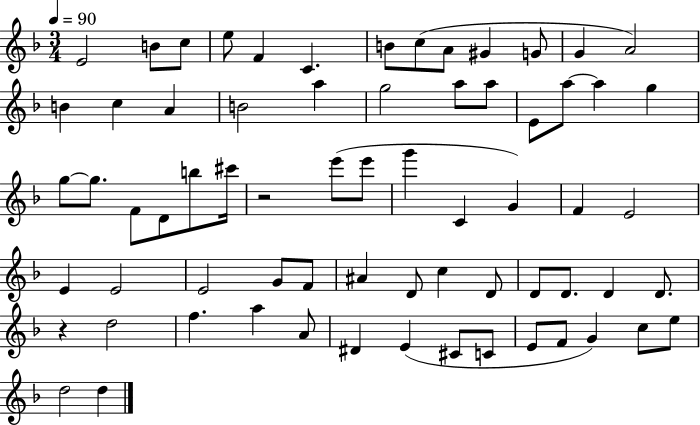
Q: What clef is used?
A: treble